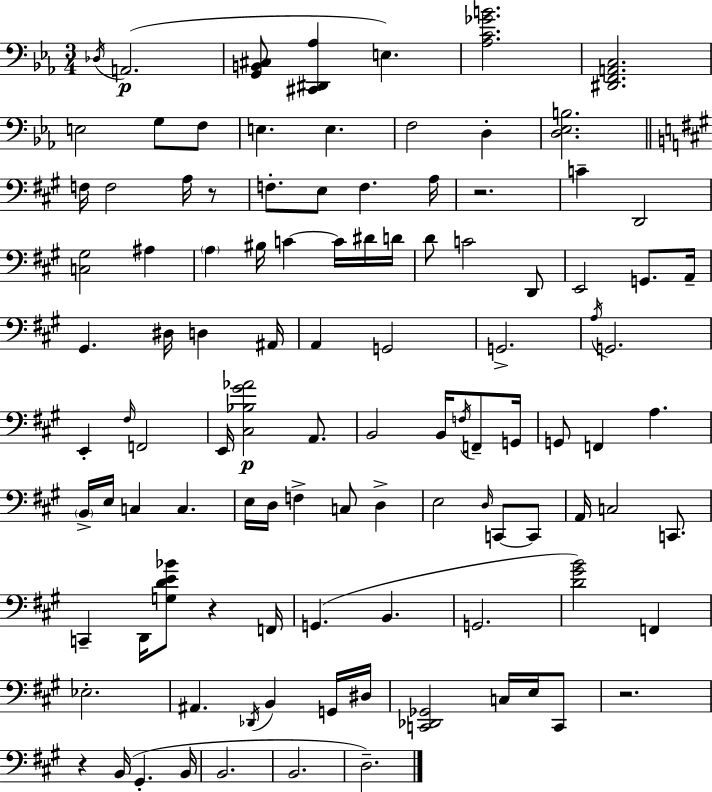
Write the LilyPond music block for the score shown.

{
  \clef bass
  \numericTimeSignature
  \time 3/4
  \key ees \major
  \acciaccatura { des16 }\p a,2.( | <g, b, cis>8 <cis, dis, aes>4 e4.) | <aes c' ges' b'>2. | <dis, f, a, c>2. | \break e2 g8 f8 | e4. e4. | f2 d4-. | <d ees b>2. | \break \bar "||" \break \key a \major f16 f2 a16 r8 | f8.-. e8 f4. a16 | r2. | c'4-- d,2 | \break <c gis>2 ais4 | \parenthesize a4 bis16 c'4~ c'16 dis'16 d'16 | d'8 c'2 d,8 | e,2 g,8. a,16-- | \break gis,4. dis16 d4 ais,16 | a,4 g,2 | g,2.-> | \acciaccatura { a16 } g,2. | \break e,4-. \grace { fis16 } f,2 | e,16 <cis bes gis' aes'>2\p a,8. | b,2 b,16 \acciaccatura { f16 } f,8-- g,16 | g,8 f,4 a4. | \break \parenthesize b,16-> e16 c4 c4. | e16 d16 f4-> c8 d4-> | e2 \grace { d16 } c,8~ c,8 | a,16 c2 c,8. | \break c,4-- d,16 <g d' e' bes'>8 r4 f,16 | g,4.( b,4. | g,2. | <d' gis' b'>2) f,4 | \break ees2.-. | ais,4. \acciaccatura { des,16 } b,4 g,16 dis16 | <c, des, ges,>2 c16 e16 c,8 | r2. | \break r4 b,16( gis,4.-. b,16 | b,2. | b,2. | d2.--) | \break \bar "|."
}